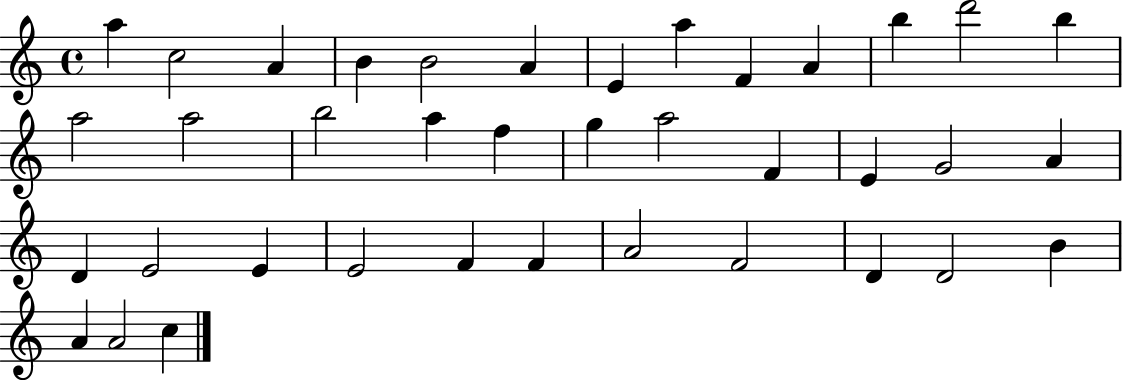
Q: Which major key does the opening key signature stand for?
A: C major